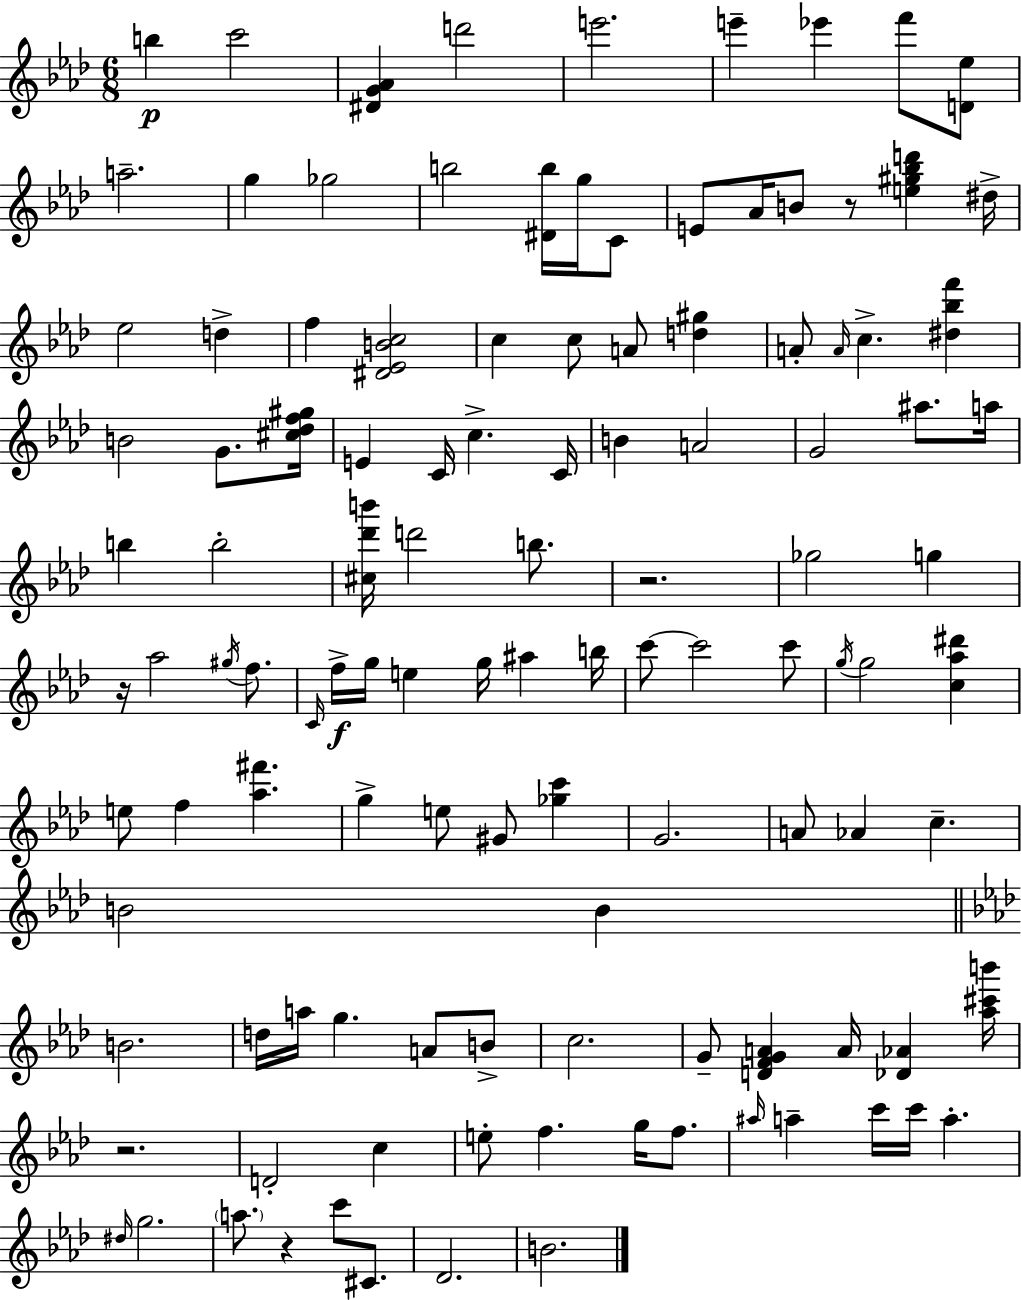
{
  \clef treble
  \numericTimeSignature
  \time 6/8
  \key f \minor
  b''4\p c'''2 | <dis' g' aes'>4 d'''2 | e'''2. | e'''4-- ees'''4 f'''8 <d' ees''>8 | \break a''2.-- | g''4 ges''2 | b''2 <dis' b''>16 g''16 c'8 | e'8 aes'16 b'8 r8 <e'' gis'' bes'' d'''>4 dis''16-> | \break ees''2 d''4-> | f''4 <dis' ees' b' c''>2 | c''4 c''8 a'8 <d'' gis''>4 | a'8-. \grace { a'16 } c''4.-> <dis'' bes'' f'''>4 | \break b'2 g'8. <cis'' des'' f'' gis''>16 | e'4 c'16 c''4.-> c'16 | b'4 a'2 | g'2 ais''8. a''16 | \break b''4 b''2-. | <cis'' des''' b'''>16 d'''2 b''8. | r2. | ges''2 g''4 | \break r16 aes''2 \acciaccatura { gis''16 } f''8. | \grace { c'16 }\f f''16-> g''16 e''4 g''16 ais''4 b''16 | c'''8~ c'''2 c'''8 | \acciaccatura { g''16 } g''2 <c'' aes'' dis'''>4 | \break e''8 f''4 <aes'' fis'''>4. | g''4-> e''8 gis'8 <ges'' c'''>4 | g'2. | a'8 aes'4 c''4.-- | \break b'2 b'4 | \bar "||" \break \key f \minor b'2. | d''16 a''16 g''4. a'8 b'8-> | c''2. | g'8-- <d' f' g' a'>4 a'16 <des' aes'>4 <aes'' cis''' b'''>16 | \break r2. | d'2-. c''4 | e''8-. f''4. g''16 f''8. | \grace { ais''16 } a''4-- c'''16 c'''16 a''4.-. | \break \grace { dis''16 } g''2. | \parenthesize a''8. r4 c'''8 cis'8. | des'2. | b'2. | \break \bar "|."
}